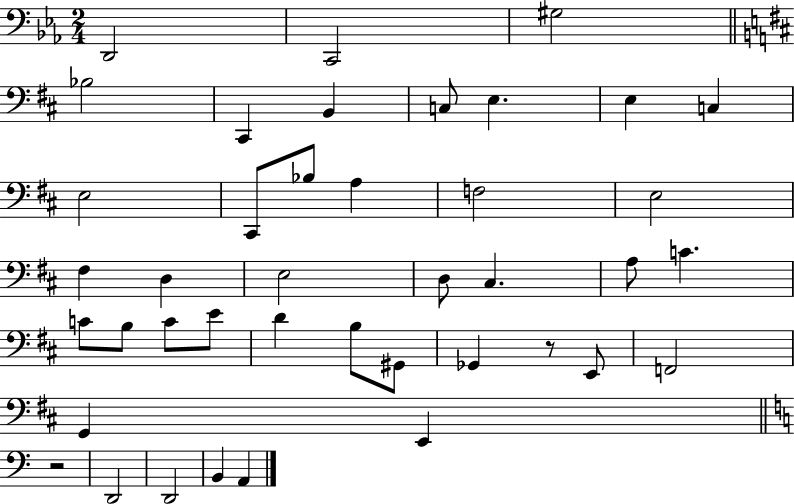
D2/h C2/h G#3/h Bb3/h C#2/q B2/q C3/e E3/q. E3/q C3/q E3/h C#2/e Bb3/e A3/q F3/h E3/h F#3/q D3/q E3/h D3/e C#3/q. A3/e C4/q. C4/e B3/e C4/e E4/e D4/q B3/e G#2/e Gb2/q R/e E2/e F2/h G2/q E2/q R/h D2/h D2/h B2/q A2/q